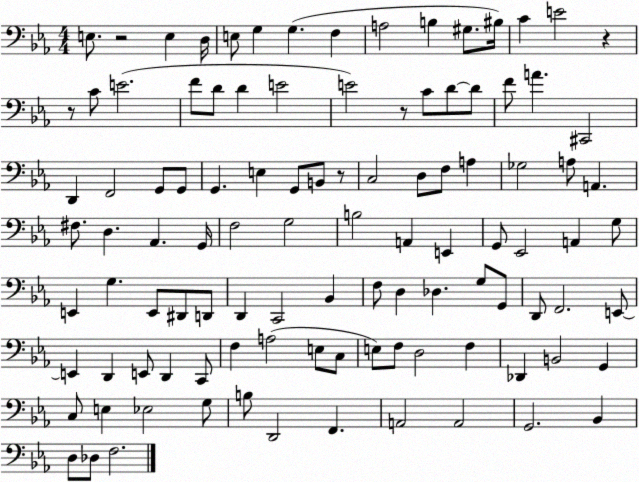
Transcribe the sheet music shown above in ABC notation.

X:1
T:
M:4/4
L:1/8
K:Eb clef=bass
=E,3/2 z4 =E,2 D,/2 | =E, G,2 (G,3 F,2 | =A,4 =B,2 ^G,3/2 ^B,/2) | C2 =E4 z2 |
z C (=E6 | F D D2 =E4 | =E4) z C D- D | F =A3 ^C,,4 |
D,,2 F,,4 G,, G,, | G,,3 =E,2 G,, =B,, z | C,4 D, F, =A,2 | _G,4 =A, =A,,3 |
^F,3/2 D,3 A,,3 G,,/2 | F,4 G,4 | =B,4 =A,,2 =E,,2 | G,, E,,4 =A,,2 G, |
=E,,2 G,3 =E,, ^D,, =D,, | D,,2 C,,4 B,,2 | F, D,2 _D,3 G, G,, | D,, F,,6 =E,,- |
=E,,2 D,,2 =E,, D,,2 C,, | F,2 (=A,4 =E, C, | =E,) F, D,4 F,2 | _D,,2 =B,,4 G,,2 |
C, =E,2 _E,4 G, | =B, D,,4 F,,3 | =A,,4 =A,,4 | G,,6 B,,2 |
D, _D, F,6 |]